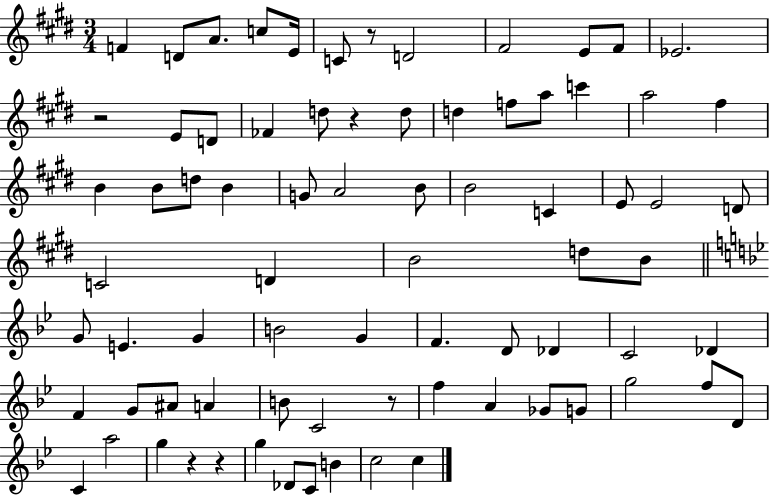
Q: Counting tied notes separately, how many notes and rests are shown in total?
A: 77